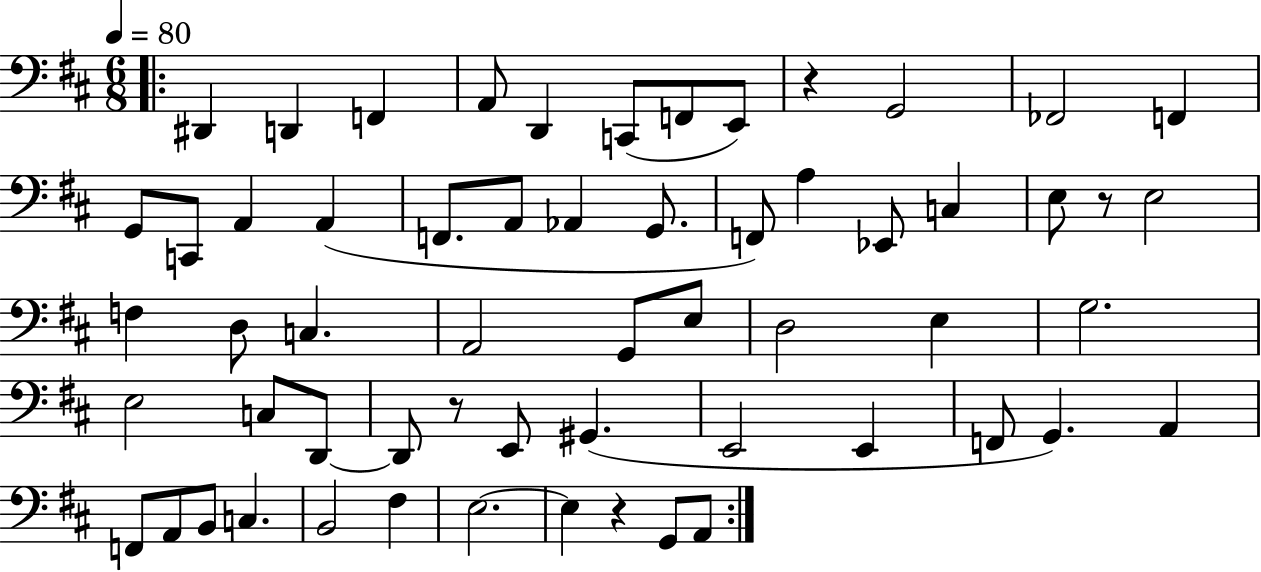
{
  \clef bass
  \numericTimeSignature
  \time 6/8
  \key d \major
  \tempo 4 = 80
  \repeat volta 2 { \bar ".|:" dis,4 d,4 f,4 | a,8 d,4 c,8( f,8 e,8) | r4 g,2 | fes,2 f,4 | \break g,8 c,8 a,4 a,4( | f,8. a,8 aes,4 g,8. | f,8) a4 ees,8 c4 | e8 r8 e2 | \break f4 d8 c4. | a,2 g,8 e8 | d2 e4 | g2. | \break e2 c8 d,8~ | d,8 r8 e,8 gis,4.( | e,2 e,4 | f,8 g,4.) a,4 | \break f,8 a,8 b,8 c4. | b,2 fis4 | e2.~ | e4 r4 g,8 a,8 | \break }
}